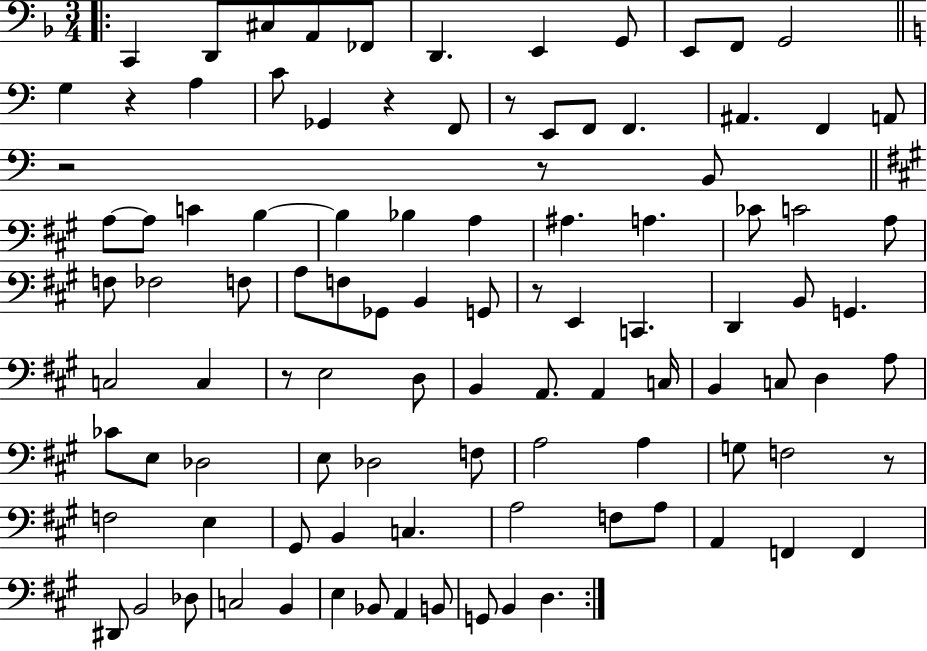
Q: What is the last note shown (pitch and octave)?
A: D3